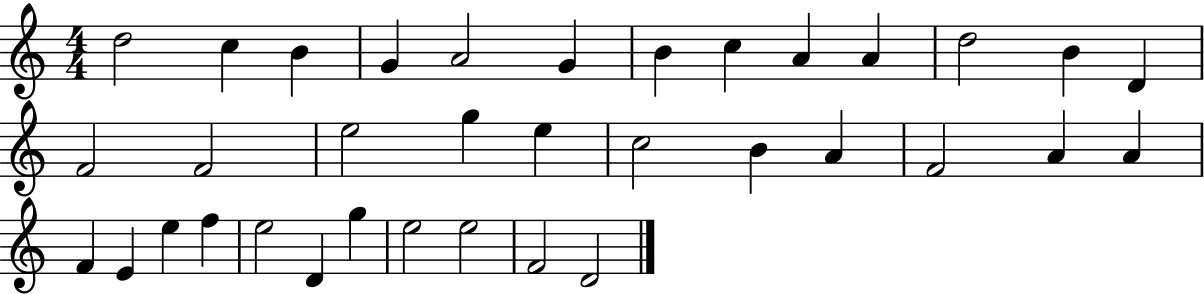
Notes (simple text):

D5/h C5/q B4/q G4/q A4/h G4/q B4/q C5/q A4/q A4/q D5/h B4/q D4/q F4/h F4/h E5/h G5/q E5/q C5/h B4/q A4/q F4/h A4/q A4/q F4/q E4/q E5/q F5/q E5/h D4/q G5/q E5/h E5/h F4/h D4/h